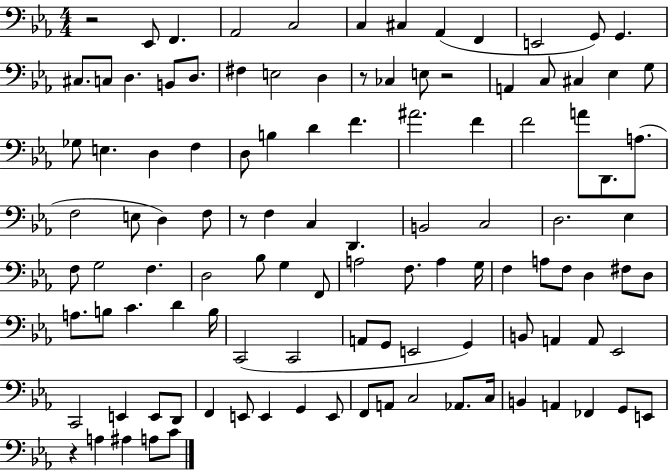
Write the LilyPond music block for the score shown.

{
  \clef bass
  \numericTimeSignature
  \time 4/4
  \key ees \major
  r2 ees,8 f,4. | aes,2 c2 | c4 cis4 aes,4( f,4 | e,2 g,8) g,4. | \break cis8. c8 d4. b,8 d8. | fis4 e2 d4 | r8 ces4 e8 r2 | a,4 c8 cis4 ees4 g8 | \break ges8 e4. d4 f4 | d8 b4 d'4 f'4. | ais'2. f'4 | f'2 a'8 d,8. a8.( | \break f2 e8 d4) f8 | r8 f4 c4 d,4. | b,2 c2 | d2. ees4 | \break f8 g2 f4. | d2 bes8 g4 f,8 | a2 f8. a4 g16 | f4 a8 f8 d4 fis8 d8 | \break a8. b8 c'4. d'4 b16 | c,2( c,2 | a,8 g,8 e,2 g,4) | b,8 a,4 a,8 ees,2 | \break c,2 e,4 e,8 d,8 | f,4 e,8 e,4 g,4 e,8 | f,8 a,8 c2 aes,8. c16 | b,4 a,4 fes,4 g,8 e,8 | \break r4 a4 ais4 a8 c'8 | \bar "|."
}